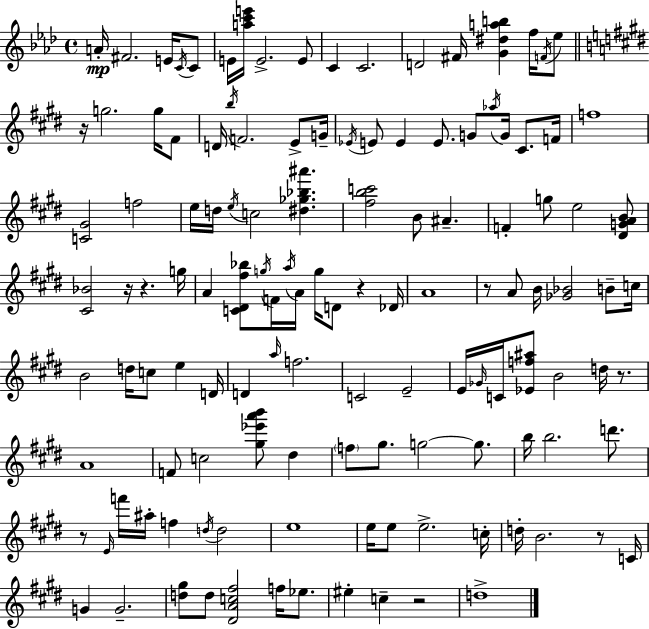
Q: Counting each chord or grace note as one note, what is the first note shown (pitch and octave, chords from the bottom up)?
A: A4